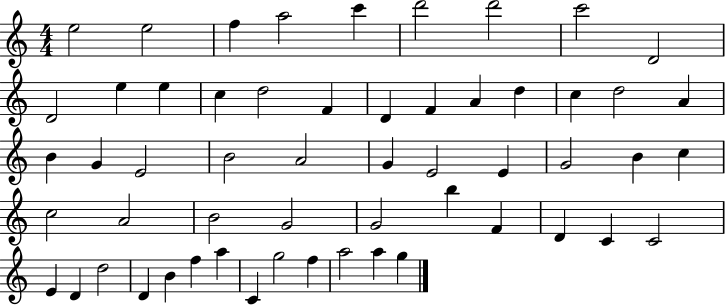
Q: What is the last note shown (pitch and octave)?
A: G5